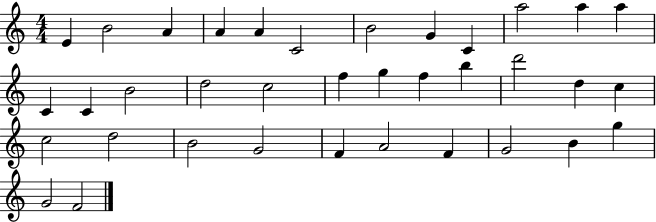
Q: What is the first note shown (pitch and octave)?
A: E4